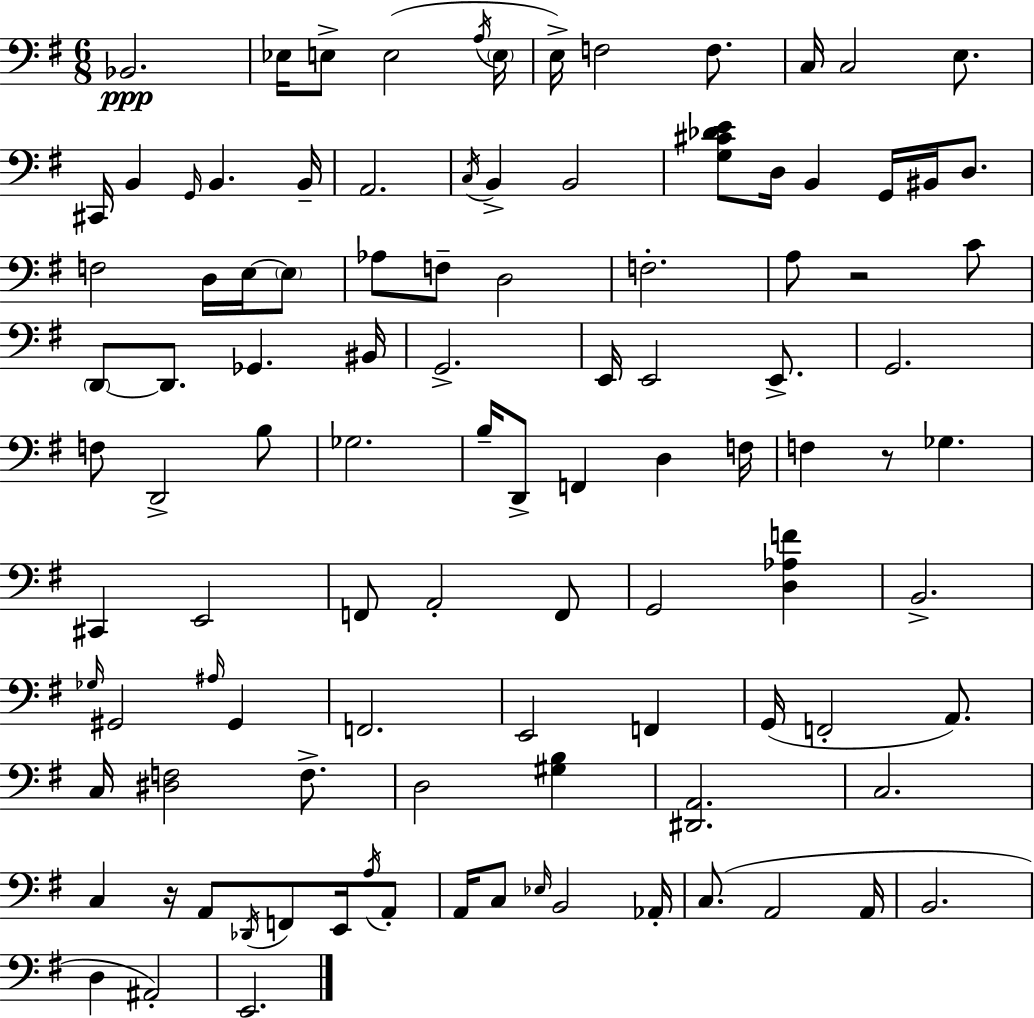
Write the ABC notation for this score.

X:1
T:
M:6/8
L:1/8
K:Em clef=bass
!ppp!_B,,6 | _E,/2 !accent!=E, (=E,4 {/A,/2} =E,/2 | !accent!E,/2) =F,4 =F,3/2 | C,/2 C,4 E,3/2 |
^C,,/2 B,,2 {G,,/2} B,,3 !tenuto!B,,/2 | A,,6 | {/C,/2} !accent!B,,2 B,,4 | [G,^C_DE] =D,/2 B,,2 G,,/2 ^B,,/2 =D,3/2 |
=F,4 D,/2 E,/2- E, | _A, !tenuto!=F, D,4 | .=F,6 | A, z4 C |
D,,- D,,3/2 _G,,3 ^B,,/2 | !accent!G,,6 | E,,/2 E,,4 !accent!E,,3/2 | G,,6 |
=F, !accent!D,,4 B, | _G,6 | !tenuto!B,/2 !accent!D,, =F,,2 D,2 =F,/2 | =F,2 z _G,3 |
^C,,2 E,,4 | =F,, .A,,4 =F,, | G,,4 [D,_A,=F]2 | !accent!B,,6 |
{_G,/2} ^G,,4 {^A,/2} ^G,,2 | =F,,6 | E,,4 =F,,2 | (G,,/2 .=F,,4 A,,3/2) |
C,/2 [^D,=F,]4 !accent!=F,3/2 | D,4 [^G,B,]2 | [^D,,A,,]6 | C,6 |
C,2 z/2 A,, {/_D,,/2} =F,, E,,/2 {/A,/2} .A,, | A,,/2 C, {_E,/2} B,,4 ._A,,/2 | (C,3/2 A,,4 A,,/2 | B,,6 |
D,2 .^A,,4) | E,,6 |]